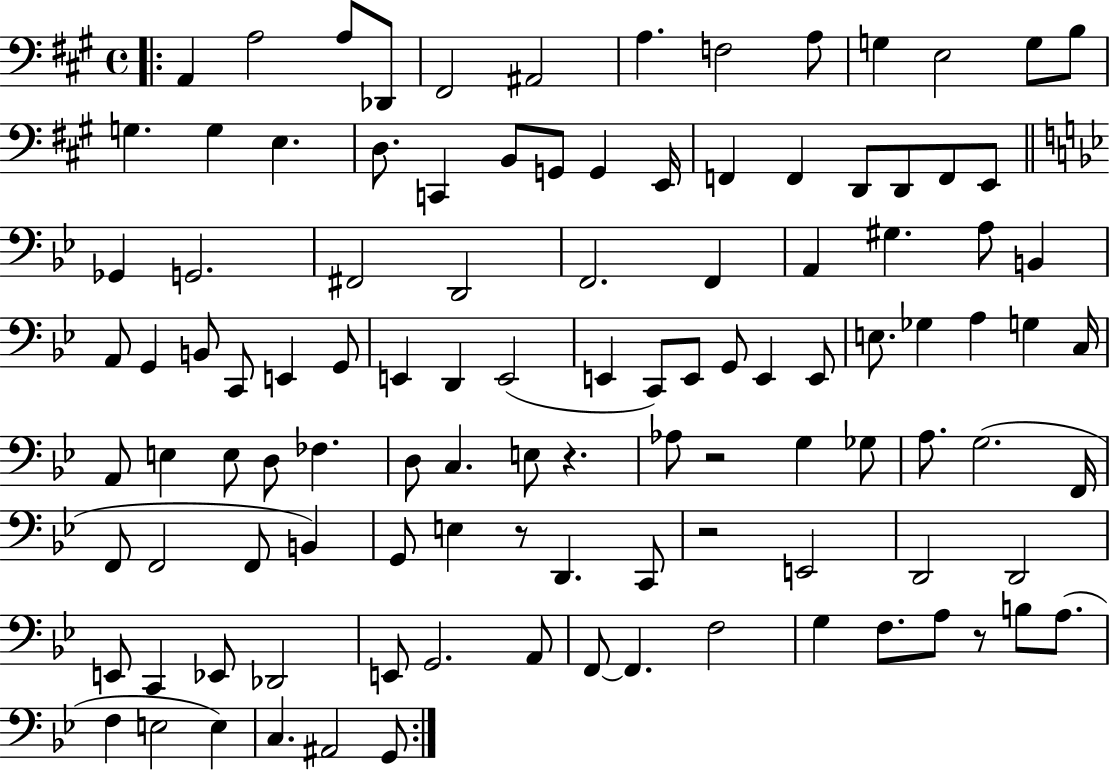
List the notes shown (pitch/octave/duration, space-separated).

A2/q A3/h A3/e Db2/e F#2/h A#2/h A3/q. F3/h A3/e G3/q E3/h G3/e B3/e G3/q. G3/q E3/q. D3/e. C2/q B2/e G2/e G2/q E2/s F2/q F2/q D2/e D2/e F2/e E2/e Gb2/q G2/h. F#2/h D2/h F2/h. F2/q A2/q G#3/q. A3/e B2/q A2/e G2/q B2/e C2/e E2/q G2/e E2/q D2/q E2/h E2/q C2/e E2/e G2/e E2/q E2/e E3/e. Gb3/q A3/q G3/q C3/s A2/e E3/q E3/e D3/e Fb3/q. D3/e C3/q. E3/e R/q. Ab3/e R/h G3/q Gb3/e A3/e. G3/h. F2/s F2/e F2/h F2/e B2/q G2/e E3/q R/e D2/q. C2/e R/h E2/h D2/h D2/h E2/e C2/q Eb2/e Db2/h E2/e G2/h. A2/e F2/e F2/q. F3/h G3/q F3/e. A3/e R/e B3/e A3/e. F3/q E3/h E3/q C3/q. A#2/h G2/e